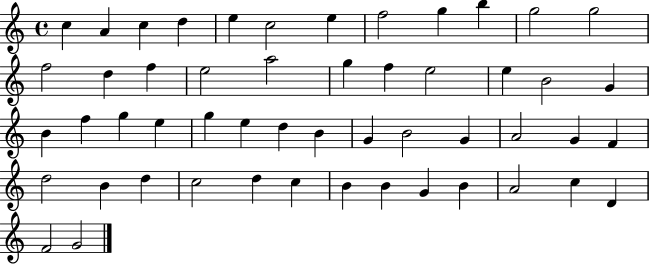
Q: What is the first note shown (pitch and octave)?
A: C5